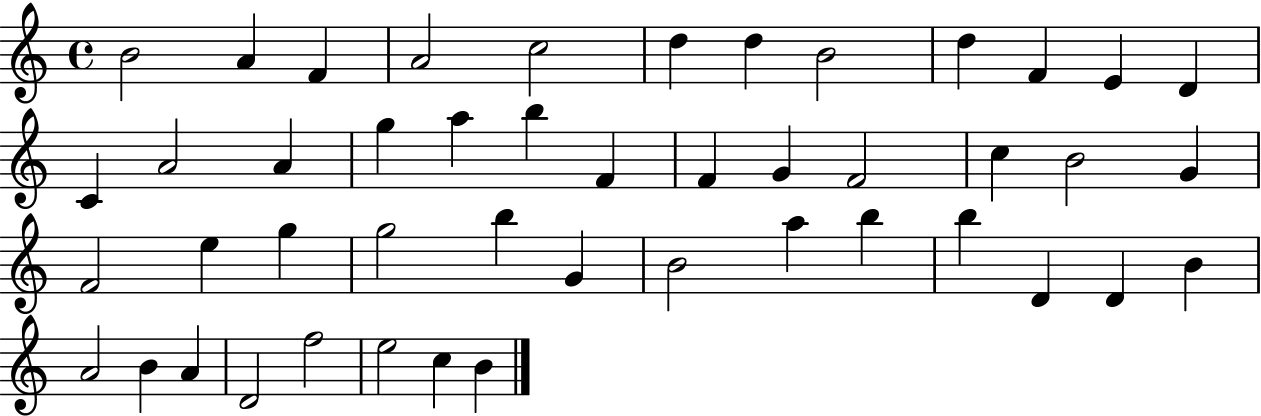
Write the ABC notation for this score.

X:1
T:
M:C
L:1/8
K:C
B4 A2 F2 | A4 c4 | d2 d2 B4 | d2 F2 E2 D2 |
C2 A4 A2 | g2 a2 b2 F2 | F2 G2 F4 | c2 B4 G2 |
F4 e2 g2 | g4 b2 G2 | B4 a2 b2 | b2 D2 D2 B2 |
A4 B2 A2 | D4 f4 | e4 c2 B2 |]